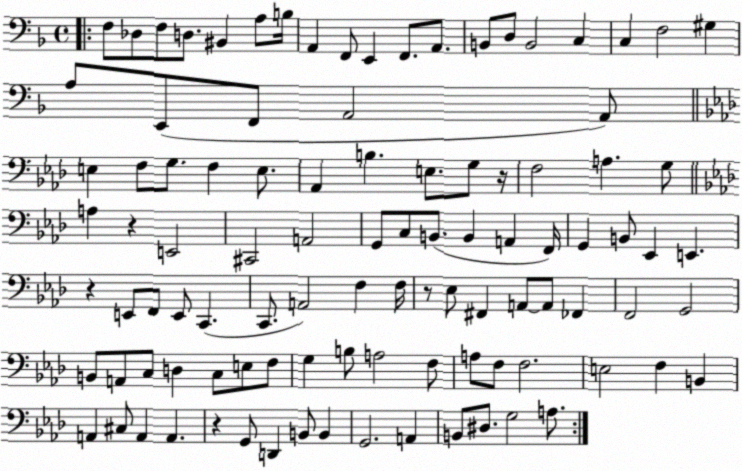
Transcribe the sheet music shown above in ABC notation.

X:1
T:
M:C
L:1/8
K:F clef=bass
|: F, _D, F, =D,3/2 ^B,,2 A, =B,/2 | A,,2 F,, E,,2 F,,3/2 A,,3/2 | =B,, D, =B,,4 C,2 | C,2 F,4 ^G,2 |
A, (E,, F,, A,,4 A,,) ||
K:Fm clef=bass
=E,2 F, G,3/2 F,2 =E,3/2 | A,,2 =B,3 =E,3/2 G, z/2 | F,4 =A,3 G, ||
K:Fm clef=bass
=A,2 z2 =E,,4 | ^C,,4 =A,,4 | G,, C, (=B,,3/2 =B,,2 =A,,2 F,,/2) | G,,2 =B,, E,,2 =E,,3 |
z2 =E,, F,, =E,, (C,,3 | C,,3/2 =A,,4) F,2 F,/2 | z E, ^F,,2 =A,,- =A,, _F,,2 | F,,4 G,,4 |
=B,, =A,, C, =D,2 C, =E, F, | G,2 =B, =A,4 F, | =A, F, F,6 | =E,4 F,2 =B,,2 |
=A,,2 ^C, =A,,2 =A,,3 | z2 G,, =D,,2 =B,, =B,,2 | G,,6 =A,,2 | =B,, ^D,3/2 G,4 =A,3/2 :|